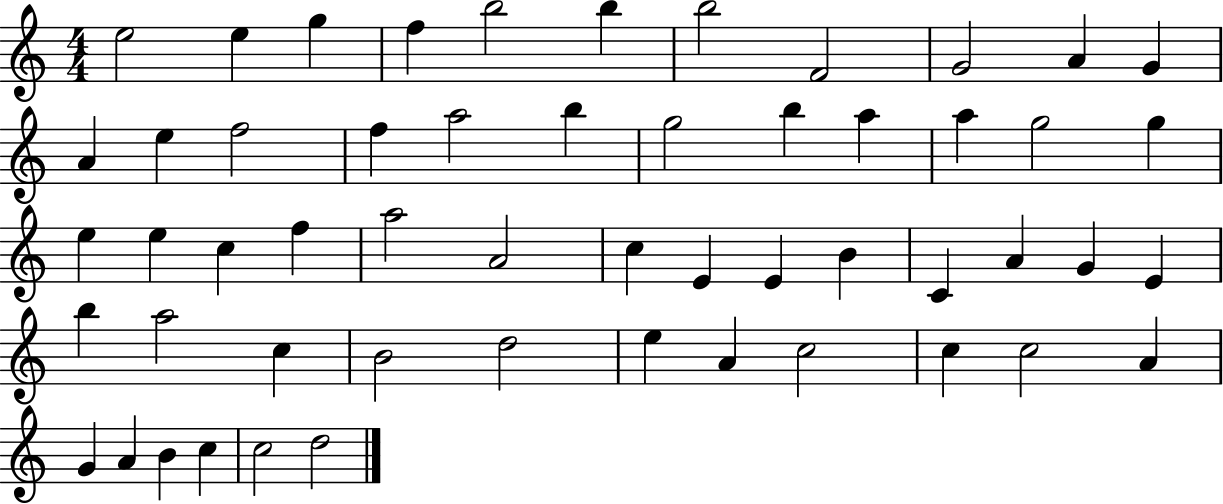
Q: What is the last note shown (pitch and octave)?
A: D5